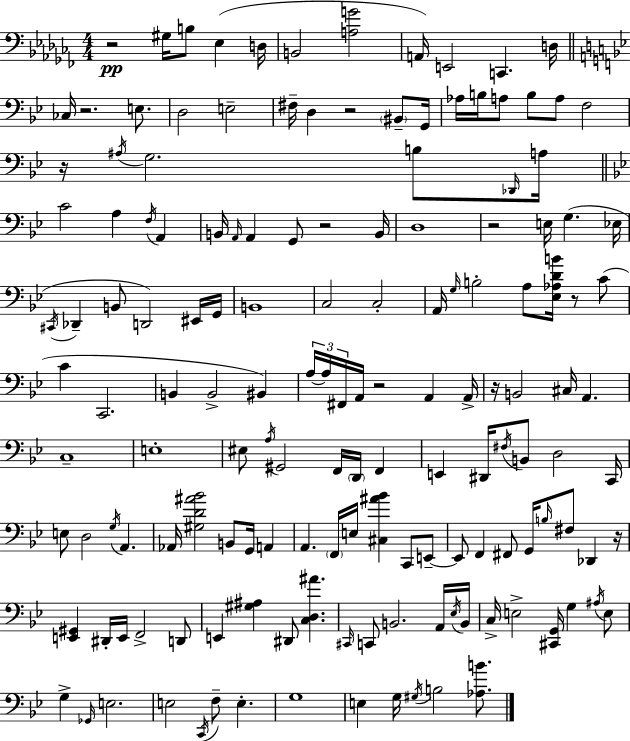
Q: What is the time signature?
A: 4/4